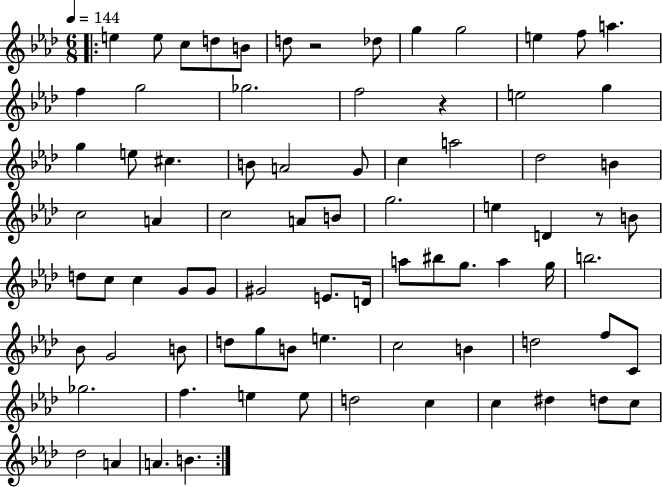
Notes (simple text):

E5/q E5/e C5/e D5/e B4/e D5/e R/h Db5/e G5/q G5/h E5/q F5/e A5/q. F5/q G5/h Gb5/h. F5/h R/q E5/h G5/q G5/q E5/e C#5/q. B4/e A4/h G4/e C5/q A5/h Db5/h B4/q C5/h A4/q C5/h A4/e B4/e G5/h. E5/q D4/q R/e B4/e D5/e C5/e C5/q G4/e G4/e G#4/h E4/e. D4/s A5/e B#5/e G5/e. A5/q G5/s B5/h. Bb4/e G4/h B4/e D5/e G5/e B4/e E5/q. C5/h B4/q D5/h F5/e C4/e Gb5/h. F5/q. E5/q E5/e D5/h C5/q C5/q D#5/q D5/e C5/e Db5/h A4/q A4/q. B4/q.